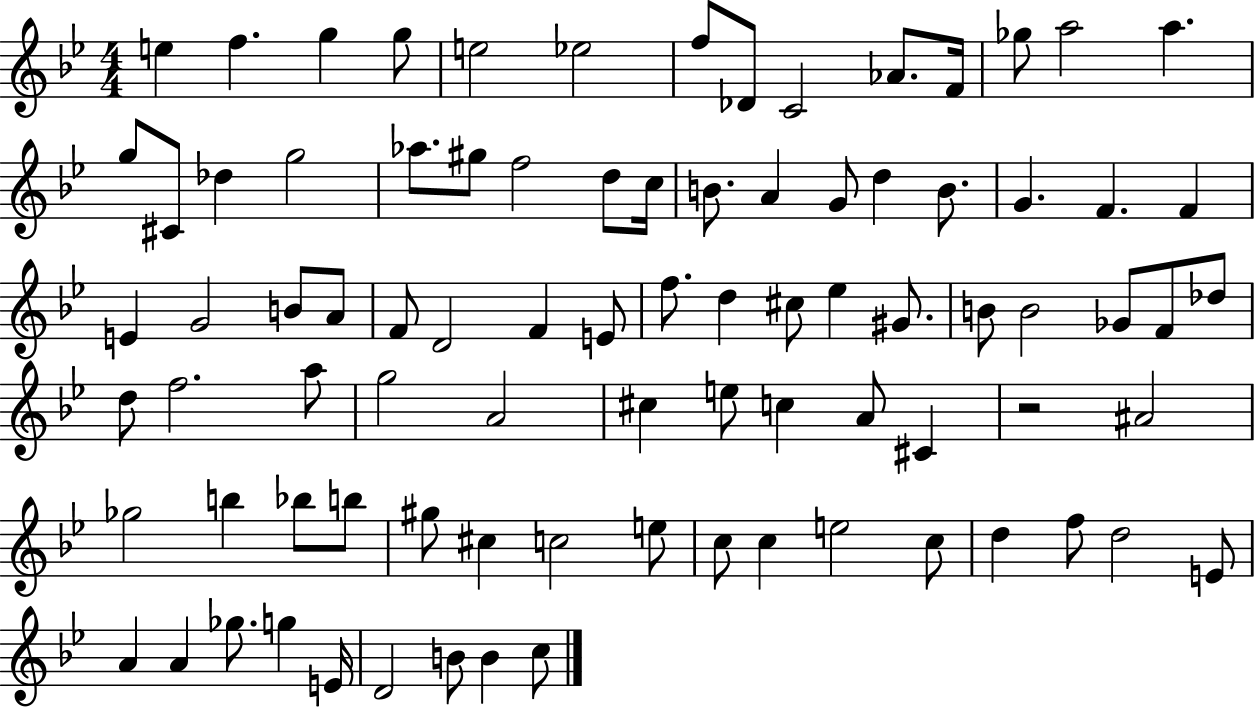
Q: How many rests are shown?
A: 1